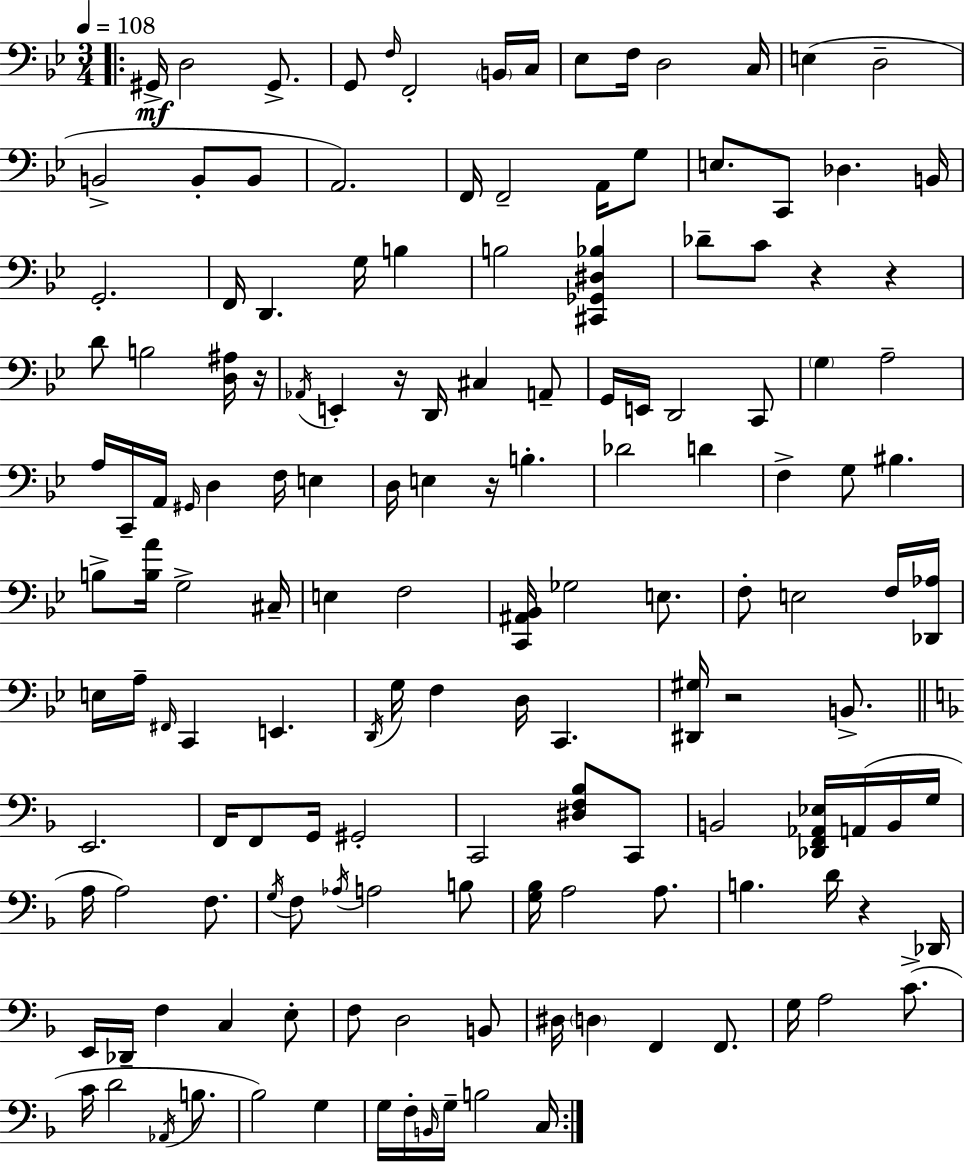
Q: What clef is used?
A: bass